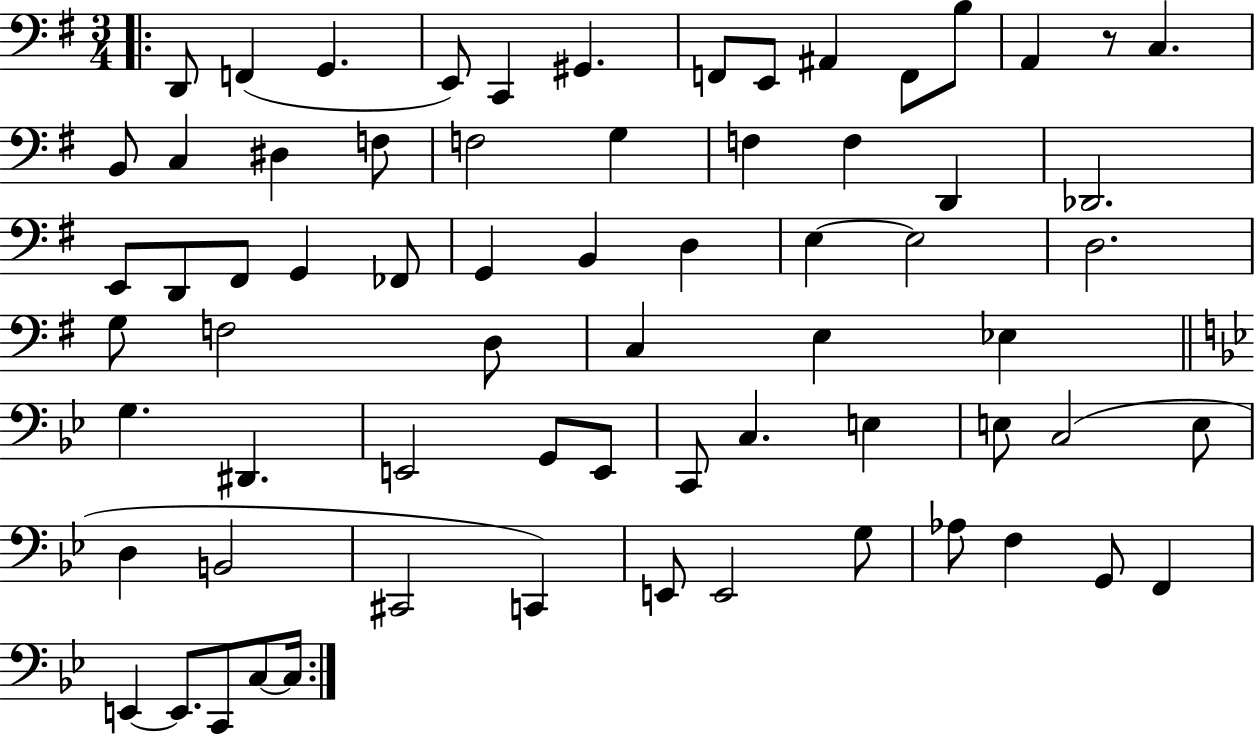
{
  \clef bass
  \numericTimeSignature
  \time 3/4
  \key g \major
  \repeat volta 2 { \bar ".|:" d,8 f,4( g,4. | e,8) c,4 gis,4. | f,8 e,8 ais,4 f,8 b8 | a,4 r8 c4. | \break b,8 c4 dis4 f8 | f2 g4 | f4 f4 d,4 | des,2. | \break e,8 d,8 fis,8 g,4 fes,8 | g,4 b,4 d4 | e4~ e2 | d2. | \break g8 f2 d8 | c4 e4 ees4 | \bar "||" \break \key bes \major g4. dis,4. | e,2 g,8 e,8 | c,8 c4. e4 | e8 c2( e8 | \break d4 b,2 | cis,2 c,4) | e,8 e,2 g8 | aes8 f4 g,8 f,4 | \break e,4~ e,8. c,8 c8~ c16 | }
}